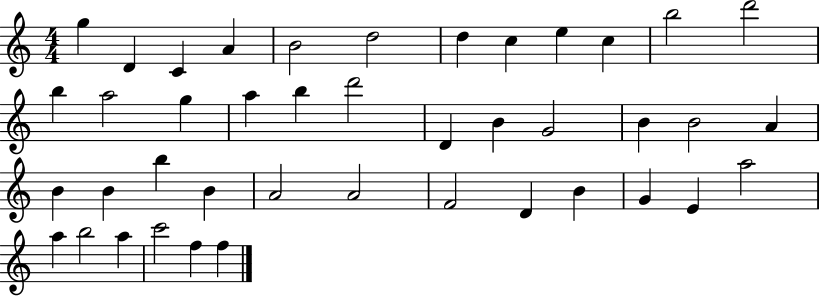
X:1
T:
M:4/4
L:1/8
K:C
g2 D2 C2 A2 | B4 d4 | d2 c2 e2 c2 | b4 d'4 |
b2 a4 g2 | a2 b2 d'4 | D2 B2 G4 | B2 B4 A2 |
B2 B2 b2 B2 | A4 A4 | F4 D2 B2 | G2 E2 a4 |
a2 b4 a2 | c'4 f2 f2 |]